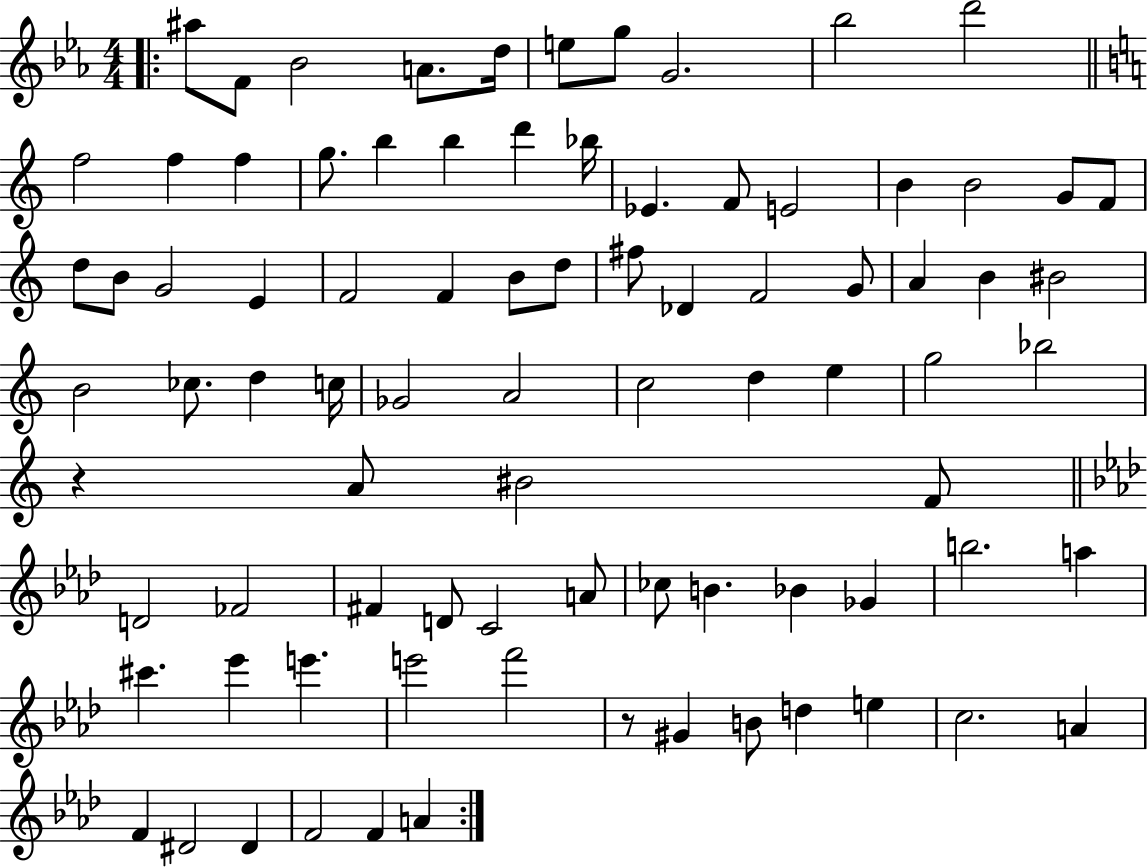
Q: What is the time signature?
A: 4/4